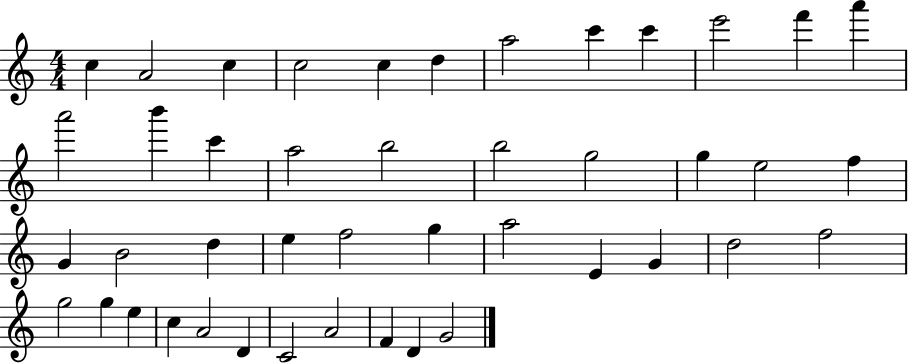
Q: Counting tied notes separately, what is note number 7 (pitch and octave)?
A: A5